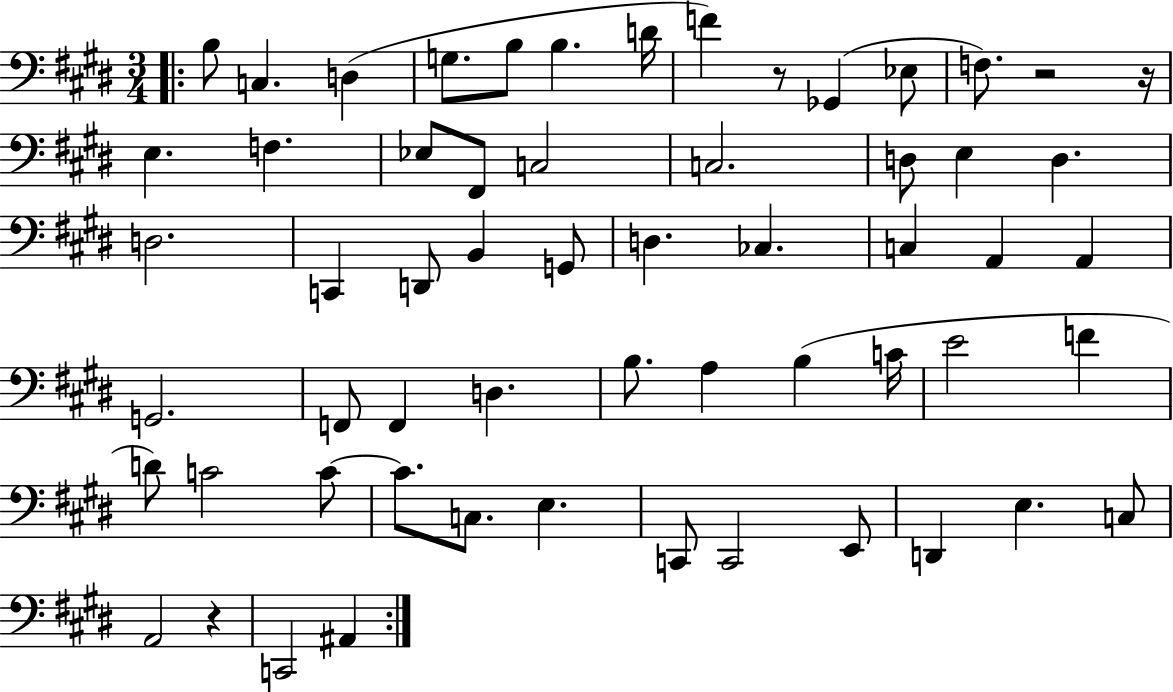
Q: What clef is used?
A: bass